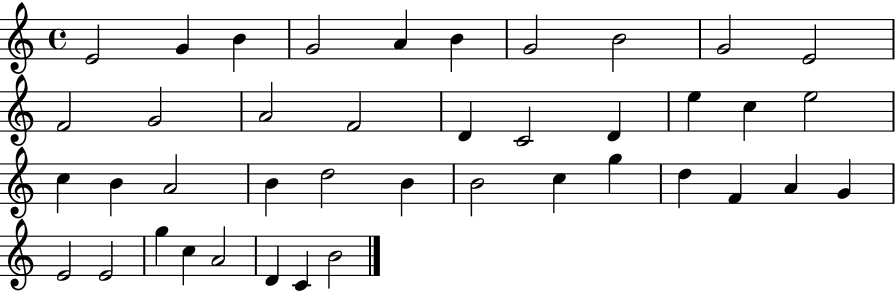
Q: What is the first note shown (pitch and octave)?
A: E4